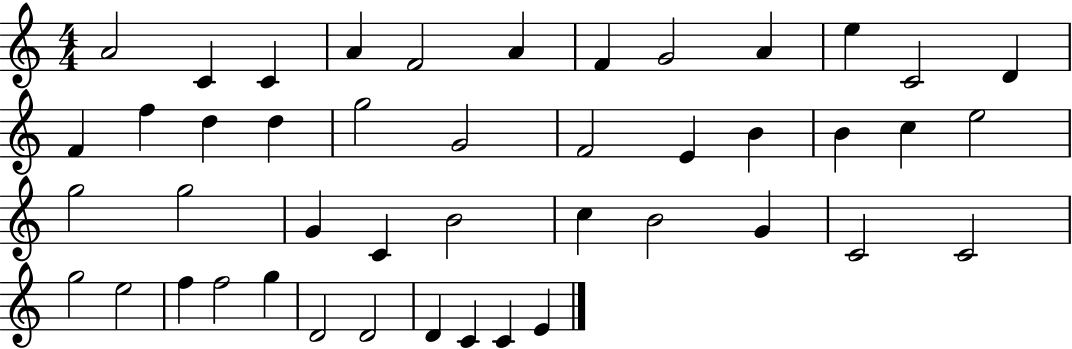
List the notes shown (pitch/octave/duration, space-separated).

A4/h C4/q C4/q A4/q F4/h A4/q F4/q G4/h A4/q E5/q C4/h D4/q F4/q F5/q D5/q D5/q G5/h G4/h F4/h E4/q B4/q B4/q C5/q E5/h G5/h G5/h G4/q C4/q B4/h C5/q B4/h G4/q C4/h C4/h G5/h E5/h F5/q F5/h G5/q D4/h D4/h D4/q C4/q C4/q E4/q